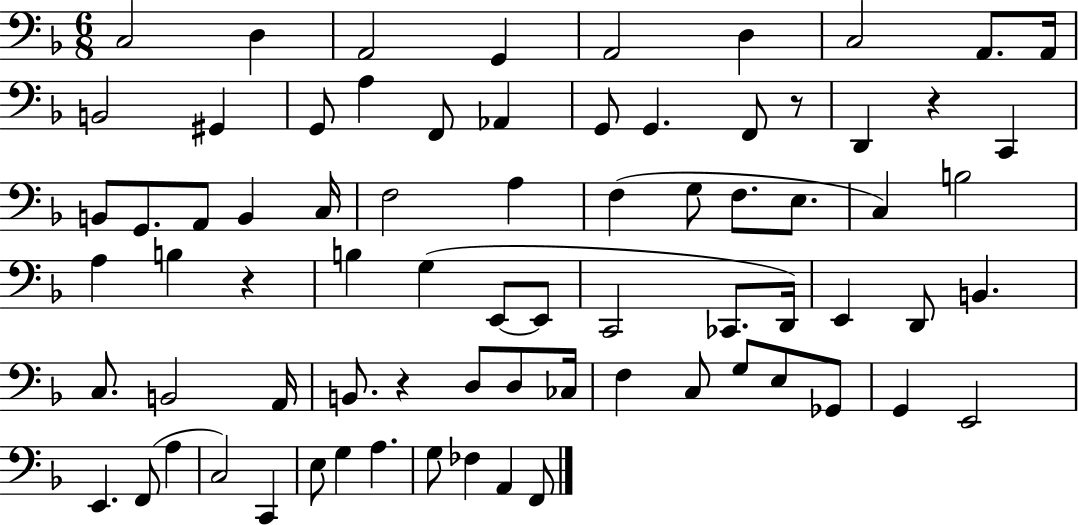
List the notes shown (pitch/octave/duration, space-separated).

C3/h D3/q A2/h G2/q A2/h D3/q C3/h A2/e. A2/s B2/h G#2/q G2/e A3/q F2/e Ab2/q G2/e G2/q. F2/e R/e D2/q R/q C2/q B2/e G2/e. A2/e B2/q C3/s F3/h A3/q F3/q G3/e F3/e. E3/e. C3/q B3/h A3/q B3/q R/q B3/q G3/q E2/e E2/e C2/h Cb2/e. D2/s E2/q D2/e B2/q. C3/e. B2/h A2/s B2/e. R/q D3/e D3/e Cb3/s F3/q C3/e G3/e E3/e Gb2/e G2/q E2/h E2/q. F2/e A3/q C3/h C2/q E3/e G3/q A3/q. G3/e Fb3/q A2/q F2/e